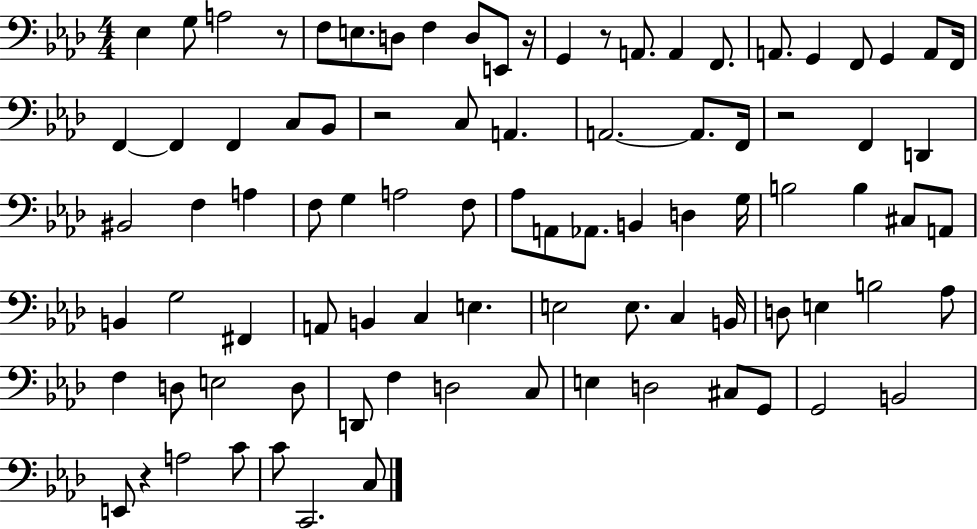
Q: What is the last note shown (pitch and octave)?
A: C3